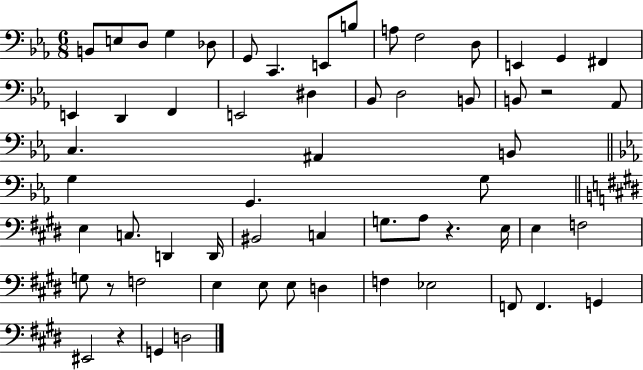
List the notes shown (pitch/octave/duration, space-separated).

B2/e E3/e D3/e G3/q Db3/e G2/e C2/q. E2/e B3/e A3/e F3/h D3/e E2/q G2/q F#2/q E2/q D2/q F2/q E2/h D#3/q Bb2/e D3/h B2/e B2/e R/h Ab2/e C3/q. A#2/q B2/e G3/q G2/q. G3/e E3/q C3/e. D2/q D2/s B#2/h C3/q G3/e. A3/e R/q. E3/s E3/q F3/h G3/e R/e F3/h E3/q E3/e E3/e D3/q F3/q Eb3/h F2/e F2/q. G2/q E#2/h R/q G2/q D3/h